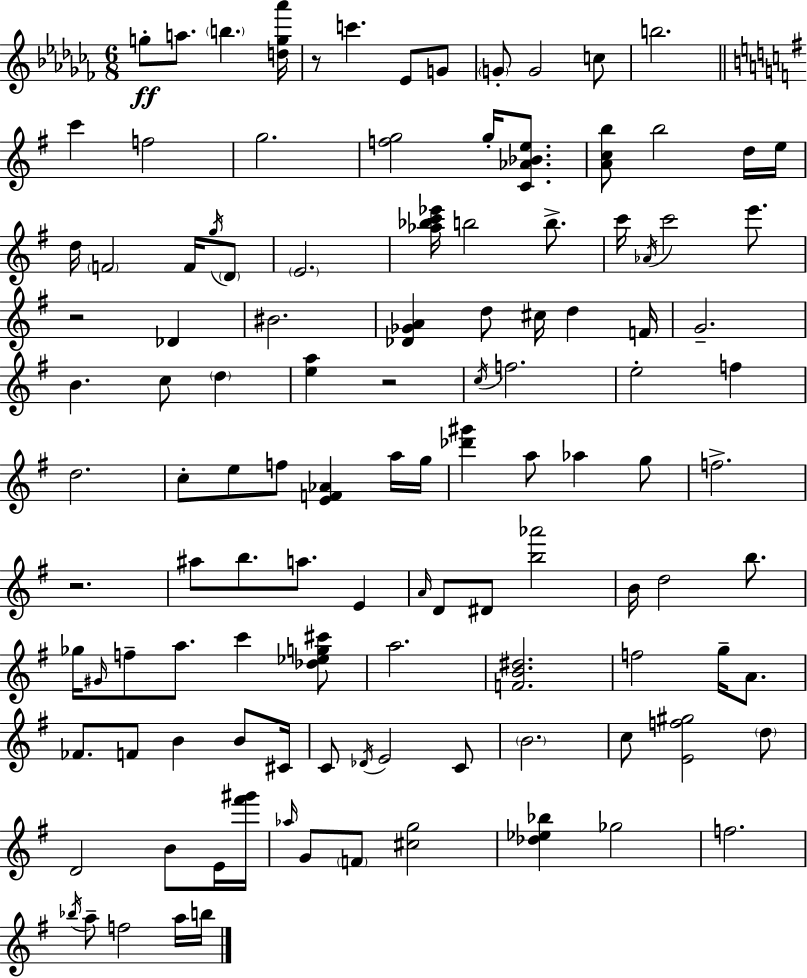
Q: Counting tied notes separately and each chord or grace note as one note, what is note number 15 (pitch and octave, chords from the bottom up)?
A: [F5,G5]